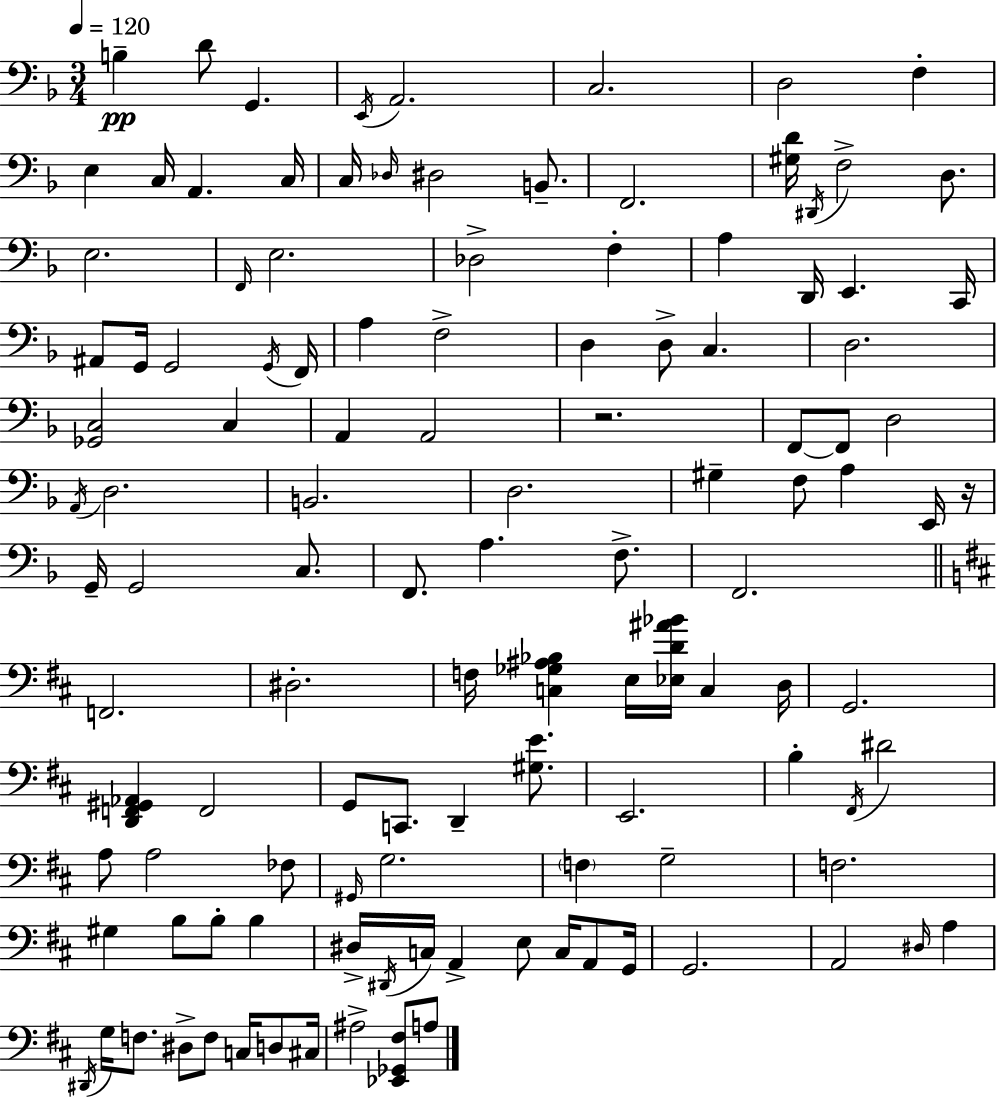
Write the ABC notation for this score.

X:1
T:
M:3/4
L:1/8
Q:1/4=120
K:Dm clef=bass
!pp!!tenuto!=B,2 D G,,3 | {/E,,/2} A,,6 | C,6 | D,4 .F,2 |
E,2 C,/2 A,,3 C,/2 | C,/2 {_D,/2} ^D,4 !tenuto!=B,,3/2 | F,,6 | [^G,D]/2 {/^D,,/2} !accent!F,4 =D,3/2 |
E,6 | {F,,/2} E,6 | !accent!_D,4 .F,2 | A,2 D,,/2 E,,3 C,,/2 |
^A,, G,,/2 G,,4 {/G,,/2} F,,/2 | A,2 !accent!F,4 | D,2 !accent!D, C,3 | D,6 |
[_G,,C,]4 C,2 | A,,2 A,,4 | z6 | F,,- F,, D,4 |
{/A,,/2} D,6 | =B,,6 | D,6 | !tenuto!^G,2 F, A,2 E,,/2 z/2 |
!tenuto!G,,/2 G,,4 C,3/2 | F,,3/2 A,3 !accent!F,3/2 | F,,6 ||
K:D clef=bass
=F,,6 | .^D,6 | =F,/2 [=C,_G,^A,_B,]2 E,/2 [_E,D^A_B]/2 =C,2 D,/2 | G,,6 |
[D,,=F,,^G,,_A,,]2 =F,,4 | G,, =C,,3/2 !tenuto!D,,2 [^G,E]3/2 | E,,6 | .B,2 {/F,,/2} ^D4 |
A, A,4 _F, | {^G,,/2} =G,6 | =F,2 !tenuto!G,4 | =F,6 |
^G,2 B, .B, B,2 | !accent!^D,/2 {/^D,,/2} =C,/2 !accent!A,,2 E, =C,/2 A,, G,,/2 | G,,6 | A,,4 {^D,/2} A,2 |
{/^D,,/2} G,/2 =F,3/2 !accent!^D, =F, =C,/2 =D, ^C,/2 | !accent!^A,4 [_E,,_G,,F,] =A, |]